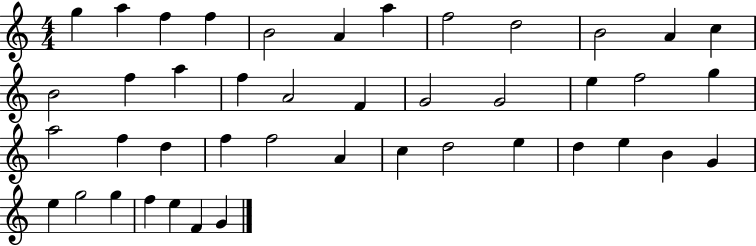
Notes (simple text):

G5/q A5/q F5/q F5/q B4/h A4/q A5/q F5/h D5/h B4/h A4/q C5/q B4/h F5/q A5/q F5/q A4/h F4/q G4/h G4/h E5/q F5/h G5/q A5/h F5/q D5/q F5/q F5/h A4/q C5/q D5/h E5/q D5/q E5/q B4/q G4/q E5/q G5/h G5/q F5/q E5/q F4/q G4/q